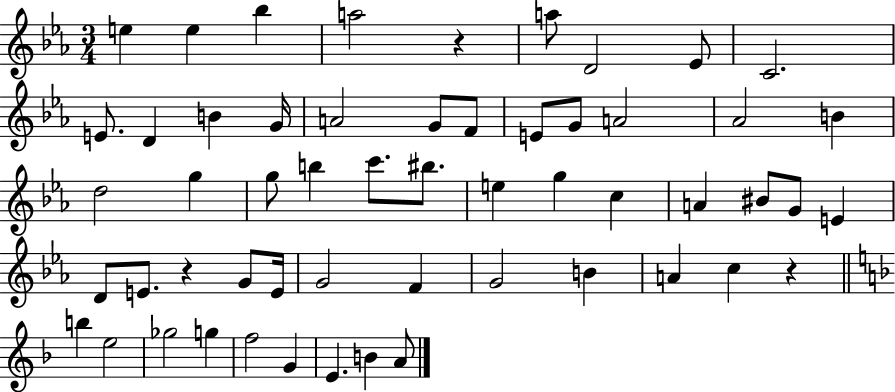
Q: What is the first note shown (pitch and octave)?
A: E5